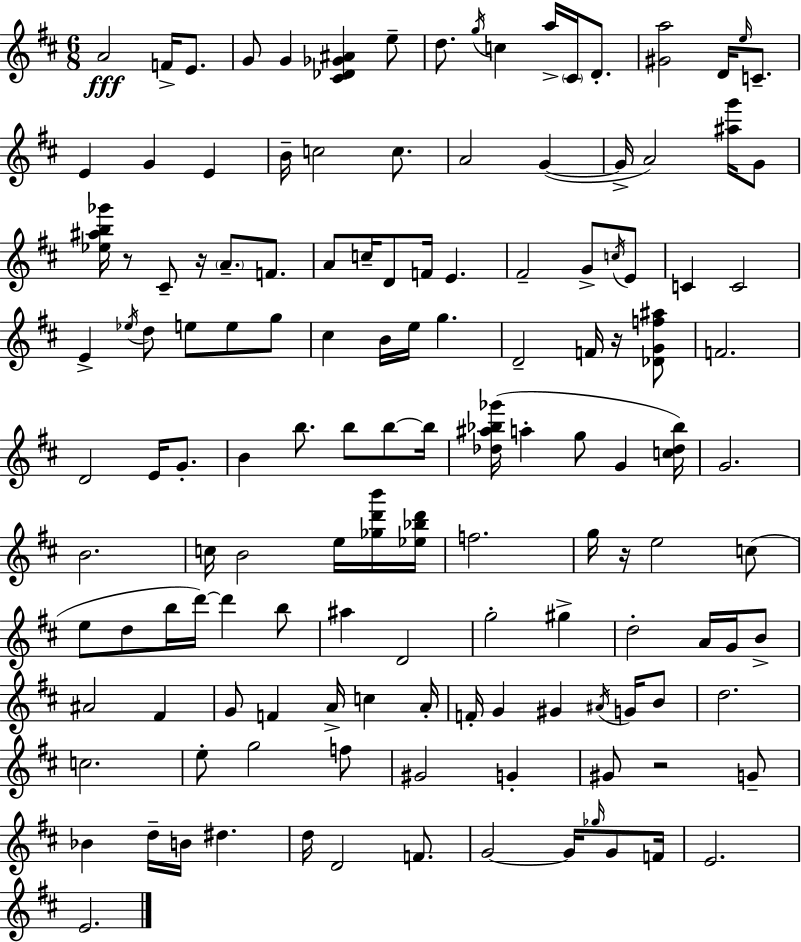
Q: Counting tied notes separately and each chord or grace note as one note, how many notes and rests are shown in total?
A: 137